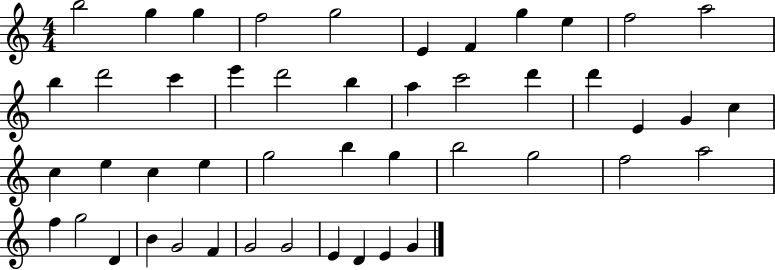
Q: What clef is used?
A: treble